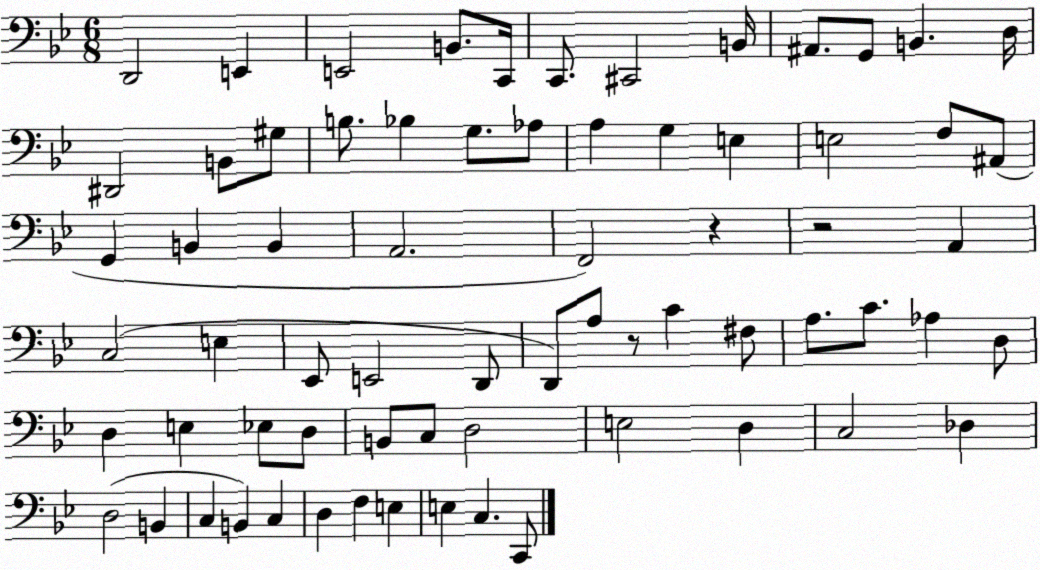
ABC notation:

X:1
T:
M:6/8
L:1/8
K:Bb clef=bass
D,,4 =E,,2 | =E,,4 =B,,3/2 C,,/2 | C,,3/2 ^C,,4 =B,,/2 | ^A,,3/2 G,, =B,,3 D,/2 |
^D,,4 =B,, ^G, | =B,3/2 _B,2 G,3/2 _A, | A,2 G,2 =E,2 | =E,4 F, (^A,, |
G,,2 =B,,2 =B,,2 | A,,6 | F,,4) z2 | z4 A,,2 |
(C,4 =E,2 | E,, =E,,4 D,, | D,,) A, z C2 ^F, | A,3/2 C3/2 _A,2 D, |
D,2 =E,2 _E, D, | =B,, C, D,4 | =E,4 D,2 | C,4 _D,2 |
(D,4 =B,,2 | C,2 =B,,2) C,2 | D,2 F,2 =E,2 | =E,2 C,3 C,, |]